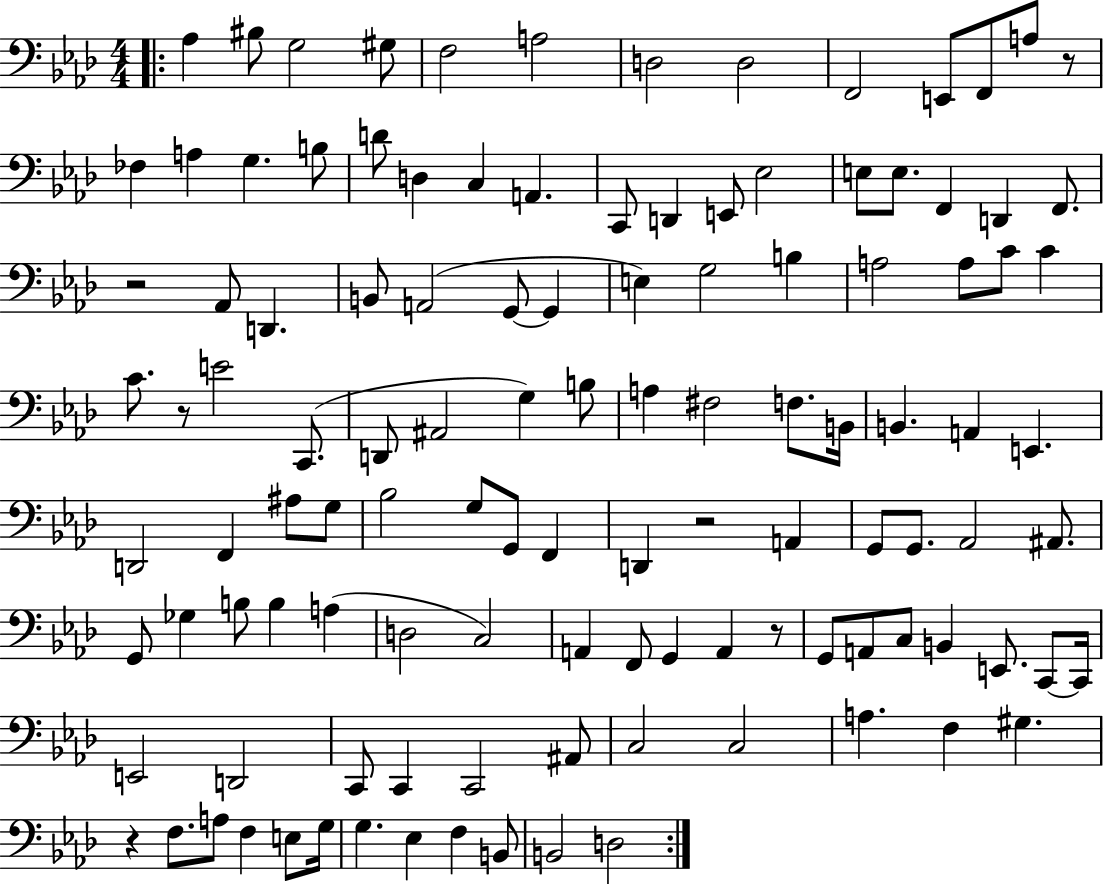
Ab3/q B#3/e G3/h G#3/e F3/h A3/h D3/h D3/h F2/h E2/e F2/e A3/e R/e Fb3/q A3/q G3/q. B3/e D4/e D3/q C3/q A2/q. C2/e D2/q E2/e Eb3/h E3/e E3/e. F2/q D2/q F2/e. R/h Ab2/e D2/q. B2/e A2/h G2/e G2/q E3/q G3/h B3/q A3/h A3/e C4/e C4/q C4/e. R/e E4/h C2/e. D2/e A#2/h G3/q B3/e A3/q F#3/h F3/e. B2/s B2/q. A2/q E2/q. D2/h F2/q A#3/e G3/e Bb3/h G3/e G2/e F2/q D2/q R/h A2/q G2/e G2/e. Ab2/h A#2/e. G2/e Gb3/q B3/e B3/q A3/q D3/h C3/h A2/q F2/e G2/q A2/q R/e G2/e A2/e C3/e B2/q E2/e. C2/e C2/s E2/h D2/h C2/e C2/q C2/h A#2/e C3/h C3/h A3/q. F3/q G#3/q. R/q F3/e. A3/e F3/q E3/e G3/s G3/q. Eb3/q F3/q B2/e B2/h D3/h